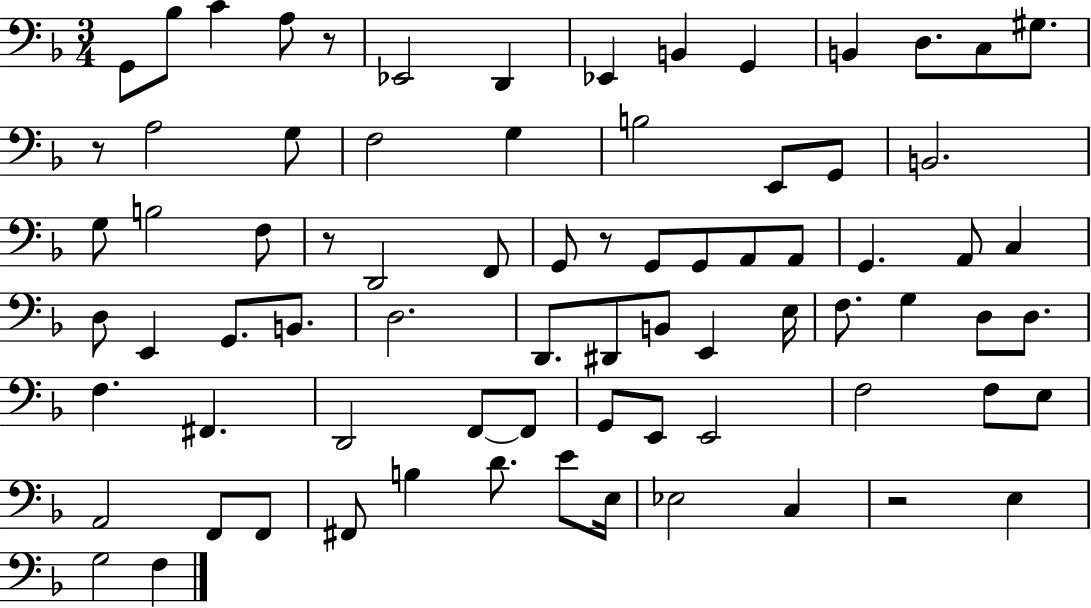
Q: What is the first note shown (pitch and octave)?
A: G2